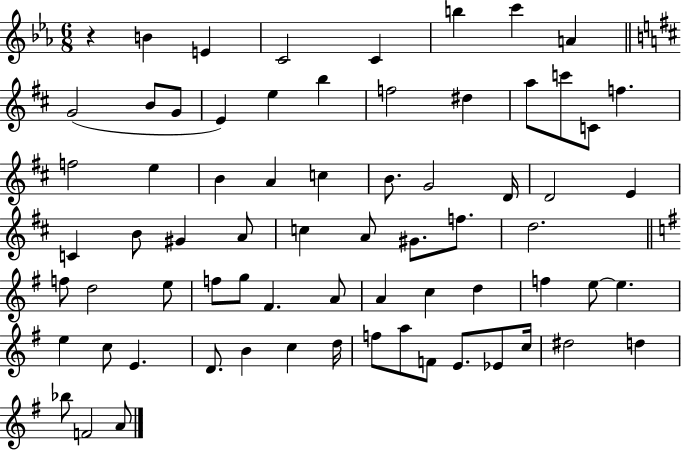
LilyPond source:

{
  \clef treble
  \numericTimeSignature
  \time 6/8
  \key ees \major
  r4 b'4 e'4 | c'2 c'4 | b''4 c'''4 a'4 | \bar "||" \break \key b \minor g'2( b'8 g'8 | e'4) e''4 b''4 | f''2 dis''4 | a''8 c'''8 c'8 f''4. | \break f''2 e''4 | b'4 a'4 c''4 | b'8. g'2 d'16 | d'2 e'4 | \break c'4 b'8 gis'4 a'8 | c''4 a'8 gis'8. f''8. | d''2. | \bar "||" \break \key g \major f''8 d''2 e''8 | f''8 g''8 fis'4. a'8 | a'4 c''4 d''4 | f''4 e''8~ e''4. | \break e''4 c''8 e'4. | d'8. b'4 c''4 d''16 | f''8 a''8 f'8 e'8. ees'8 c''16 | dis''2 d''4 | \break bes''8 f'2 a'8 | \bar "|."
}